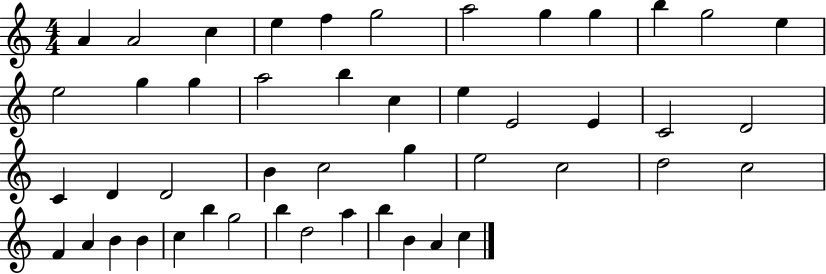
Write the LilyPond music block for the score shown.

{
  \clef treble
  \numericTimeSignature
  \time 4/4
  \key c \major
  a'4 a'2 c''4 | e''4 f''4 g''2 | a''2 g''4 g''4 | b''4 g''2 e''4 | \break e''2 g''4 g''4 | a''2 b''4 c''4 | e''4 e'2 e'4 | c'2 d'2 | \break c'4 d'4 d'2 | b'4 c''2 g''4 | e''2 c''2 | d''2 c''2 | \break f'4 a'4 b'4 b'4 | c''4 b''4 g''2 | b''4 d''2 a''4 | b''4 b'4 a'4 c''4 | \break \bar "|."
}